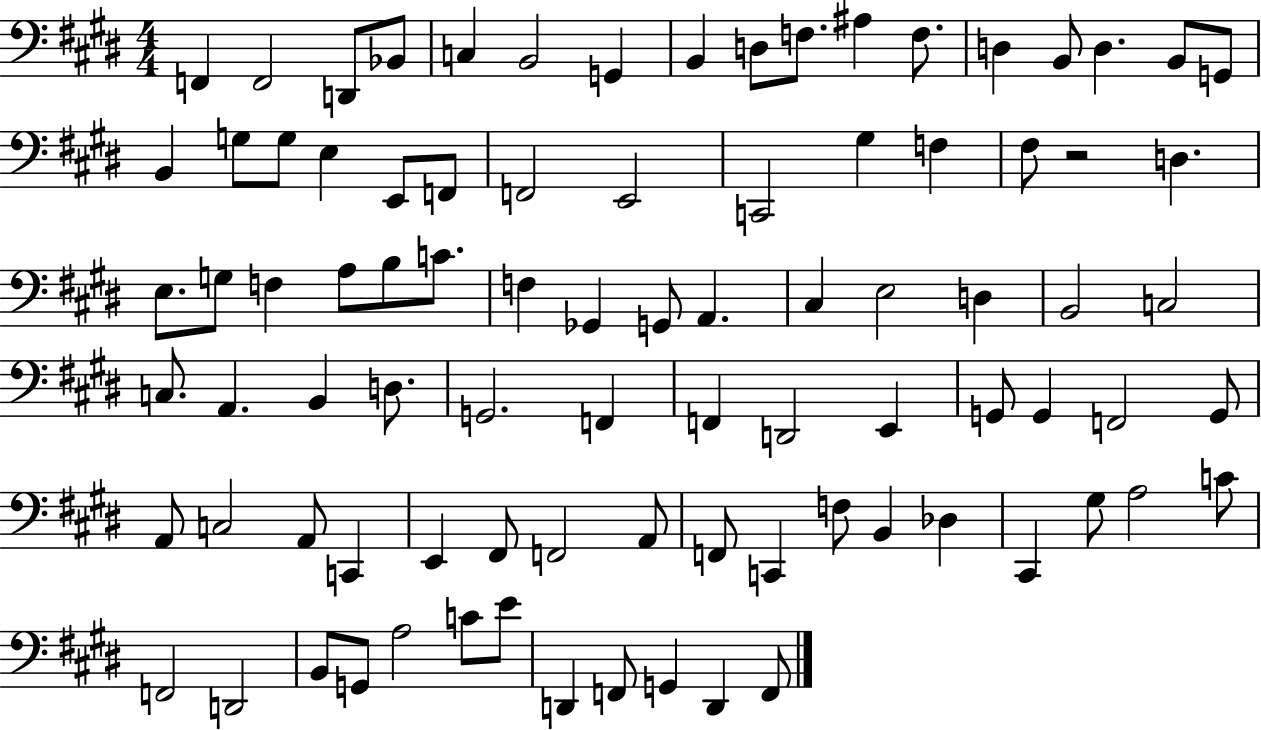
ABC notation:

X:1
T:
M:4/4
L:1/8
K:E clef=bass
=F,,2 =F,,4 =D,, _B,, | =C,2 B,,4 =G,,2 | B,,2 =D, =F,3/2 ^A,2 =F,3/2 | =D,2 B,, =D,3 B,, =G,, |
B,,2 =G, =G, E,2 E,, =F,, | =F,,4 E,,4 | =C,,4 G,2 =F,2 | F, z4 =D,3 |
E,3/2 =G, =F,2 A, B, =C3/2 | =F,2 _G,,2 =G,, A,,3 | C,2 E,4 =D,2 | B,,4 =C,4 |
=C,3/2 A,,3 B,,2 =D,3/2 | =G,,6 =F,,2 | =F,,2 =D,,4 E,,2 | =G,, =G,,2 =F,,4 =G,, |
A,, =C,4 A,, =C,,2 | E,,2 F,, =F,,4 A,, | =F,, =C,,2 =F, B,,2 _D,2 | C,,2 G, A,4 =C |
=F,,4 =D,,4 | B,, =G,, A,4 =C E | =D,,2 =F,, =G,,2 =D,,2 =F,, |]